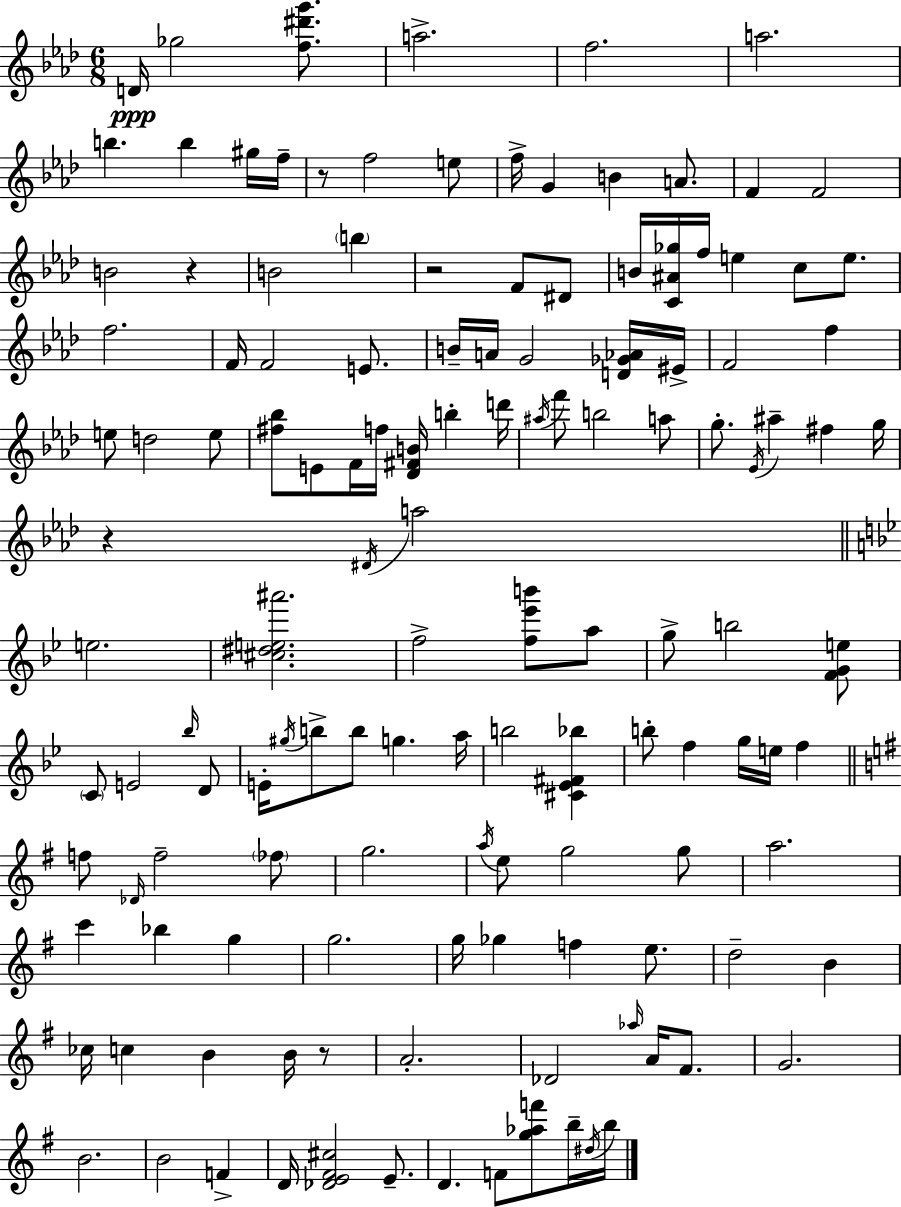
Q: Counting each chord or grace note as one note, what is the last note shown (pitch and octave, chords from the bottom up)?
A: B5